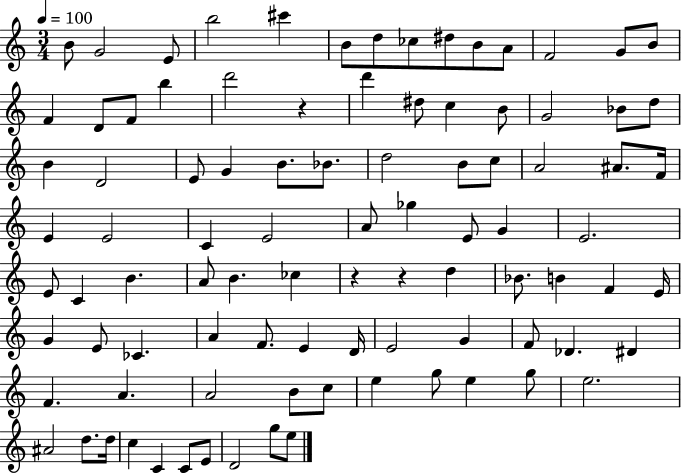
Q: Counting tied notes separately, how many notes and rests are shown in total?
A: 93